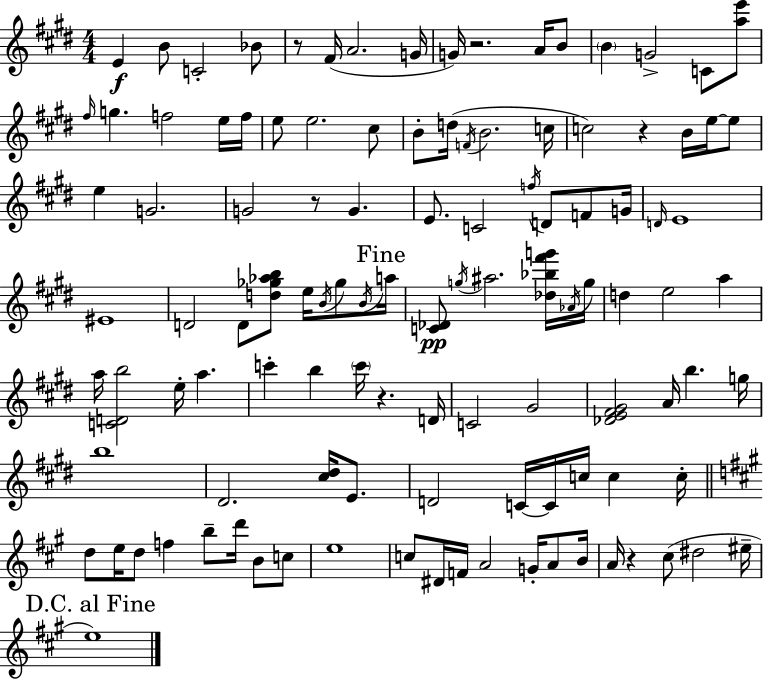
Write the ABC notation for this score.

X:1
T:
M:4/4
L:1/8
K:E
!f!E2 B .=C4 _B | z (F/2 A6 =G/2 | =G/2) z6 A/2 B | B2 !accent!=G4 =C [ae'] |
{f/2} =g3 =f4 e/2 =f/2 | e e6 c | .B (=d/2 {/=F/2} B6 =c/2 | =c4) z2 B/2 e/2- e |
e2 =G6 | =G4 z =G3 | E3/2 =C4 {/=f/2} =D =F =G/2 | {=D/2} E8 |
^E8 | =D4 =D [=d_g_ab] e/2 {/B/2} _g {/B/2} =a/2 "^Fine"| !pp![=C_D] {/=g/2} ^a6 [_d_bf'=g']/2 {/_A/2} =g/2 | =d2 e4 a2 |
a/2 [=C=Db]4 .e/2 a3 | .=c'2 b2 =c'/2 z3 =D/2 | =C4 G4 | [_DEFG]4 A/2 b3 =g/2 |
b8 | D6 [cd]/2 E3/2 | =D4 =C/2- =C/2 =c/2 =c2 .=c/2 ||
K:A
d e/2 d =f2 !tenuto!b d'/2 B =c | e8 | =c ^D/2 =F/2 A4 .=G/2 A B/2 | A/2 z2 (c ^d4 !tenuto!^e/2 |
e8) "^D.C. al Fine"|]